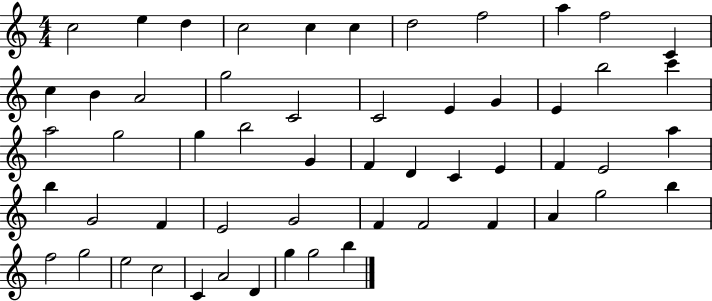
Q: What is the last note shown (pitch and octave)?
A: B5